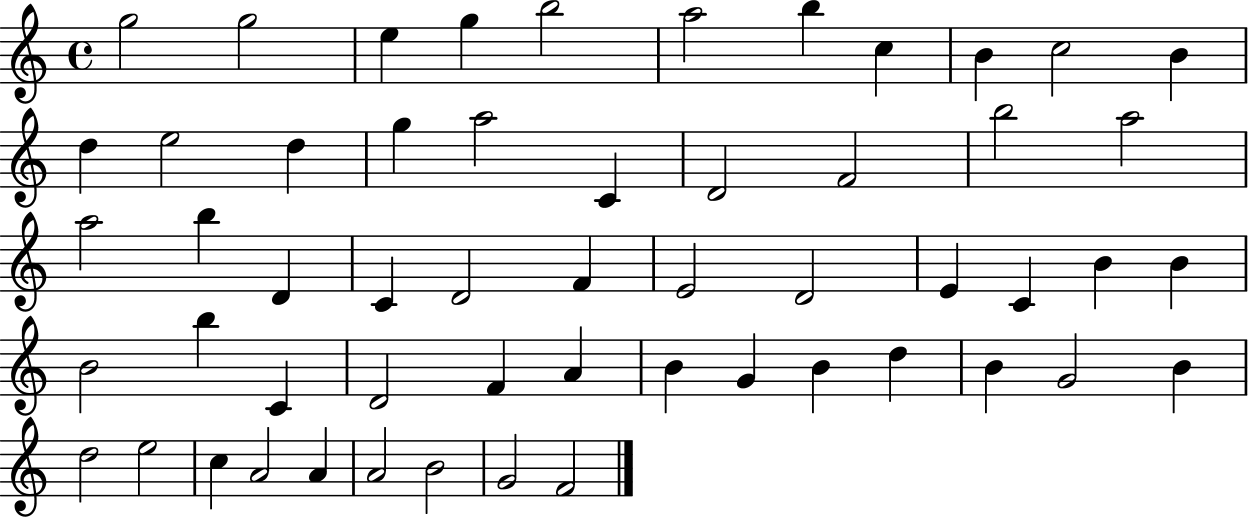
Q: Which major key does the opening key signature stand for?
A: C major